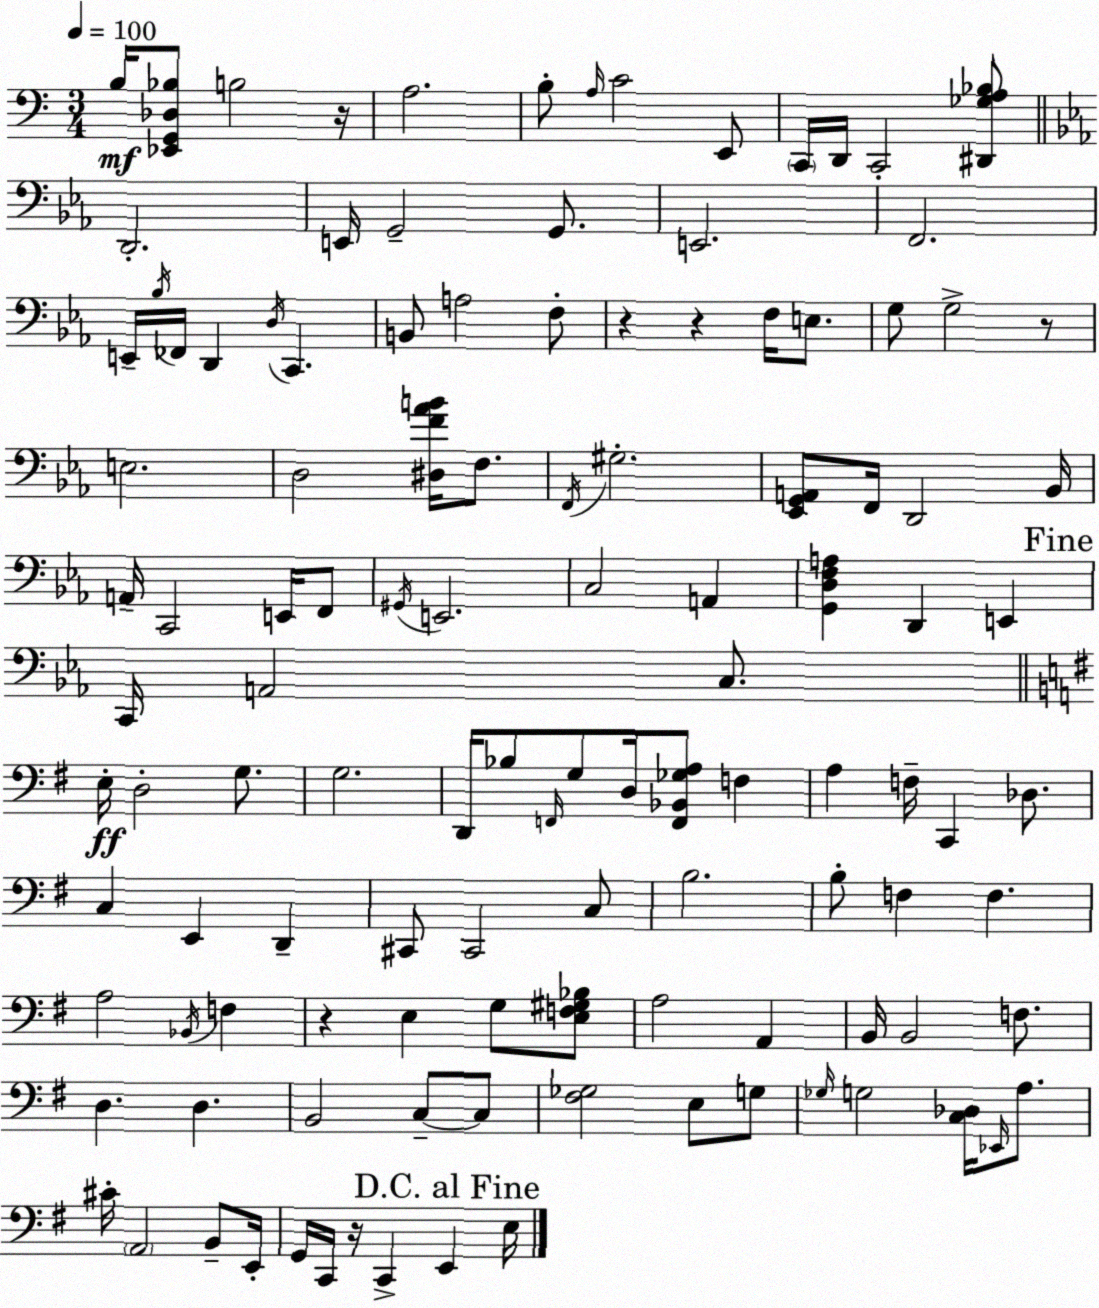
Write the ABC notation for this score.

X:1
T:
M:3/4
L:1/8
Q:1/4=100
K:Am clef=bass
!mf!B,/2 [_E,,G,,_D,_B,] =B,4 z/2 | A,6 | .B, {A,/2} C4 E,, | C,,/2 D,,/2 .C,,4 [^D,,_G,A,_B,] ||
K:Eb clef=bass
.D,,6 | =E,,/2 !tenuto!G,,4 G,,3/2 | =E,,6 | F,,6 |
!tenuto!=E,,/2 {/B,/2} _F,,/2 D,,2 {/D,/2} C,,3 | =B,, =A,4 .F, | z2 z2 F,/2 =E,3/2 | G, !accent!G,4 z |
=E,6 | D,4 [^D,FA=B]/2 F,3/2 | {/F,,/2} .^G,6 | [E,,G,,=A,,] F,,/2 D,,4 B,,/2 |
!tenuto!=A,,/2 C,,4 =E,,/2 F,, | {/^G,,/2} =E,,6 | C,4 =A,,2 | [G,,D,F,=A,]2 D,,2 =E,,2 "^Fine"|
C,,/2 =A,,4 C,3/2 ||
K:G clef=bass
!ff!.E,/2 .D,4 G,3/2 | G,6 | D,,/2 _B, {=F,,/2} G, D,/2 [=F,,_B,,_G,A,] =F,2 | A,2 !tenuto!=F,/2 C,,2 _D,3/2 |
C,2 E,,2 !tenuto!D,,2 | ^C,, ^C,,4 =C, | B,6 | .B, =F,2 =F,3 |
A,4 {/_B,,/2} =F,2 | z2 E,2 G, [E,=F,^G,_B,] | A,4 A,,2 | B,,/2 B,,4 =F,3/2 |
D,3 D,3 | B,,4 !tenuto!C,- C, | [F,_G,]4 E, =G, | {_G,/2} =G,4 [C,_D,]/2 {_E,,/2} A,3/2 |
.^C/2 A,,4 !tenuto!B,, .E,,/2 | G,,/2 C,,/2 z/2 !accent!C,,2 E,,2 E,/2 "^D.C. al Fine"|]